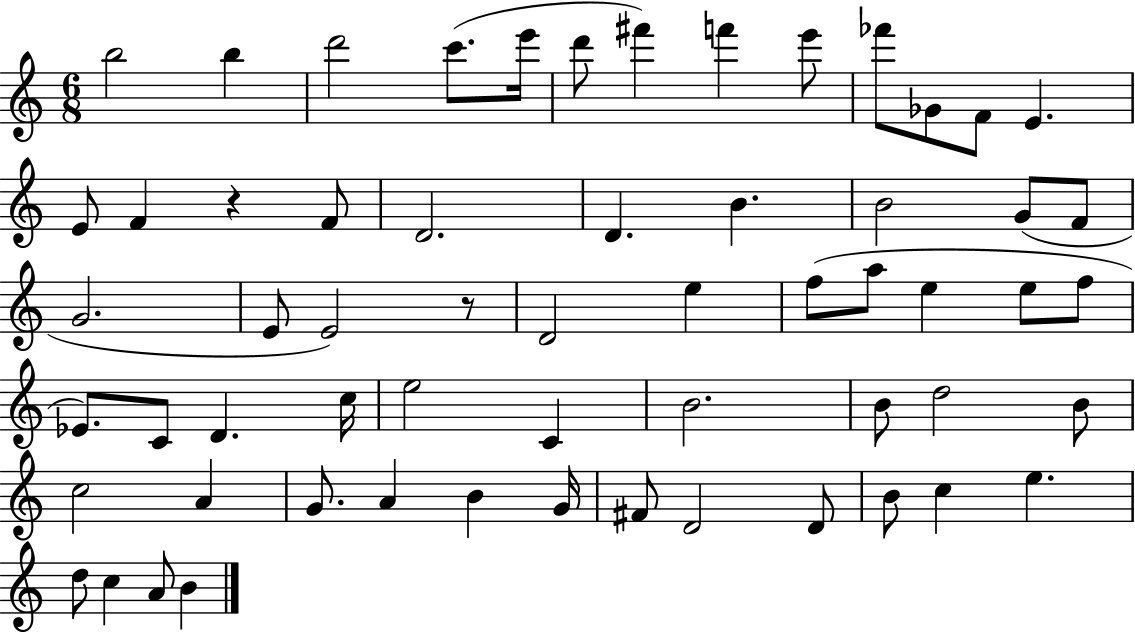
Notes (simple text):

B5/h B5/q D6/h C6/e. E6/s D6/e F#6/q F6/q E6/e Fb6/e Gb4/e F4/e E4/q. E4/e F4/q R/q F4/e D4/h. D4/q. B4/q. B4/h G4/e F4/e G4/h. E4/e E4/h R/e D4/h E5/q F5/e A5/e E5/q E5/e F5/e Eb4/e. C4/e D4/q. C5/s E5/h C4/q B4/h. B4/e D5/h B4/e C5/h A4/q G4/e. A4/q B4/q G4/s F#4/e D4/h D4/e B4/e C5/q E5/q. D5/e C5/q A4/e B4/q